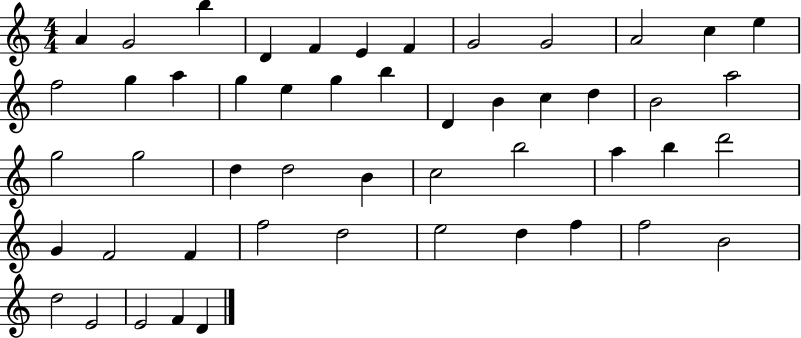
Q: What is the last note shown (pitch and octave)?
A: D4